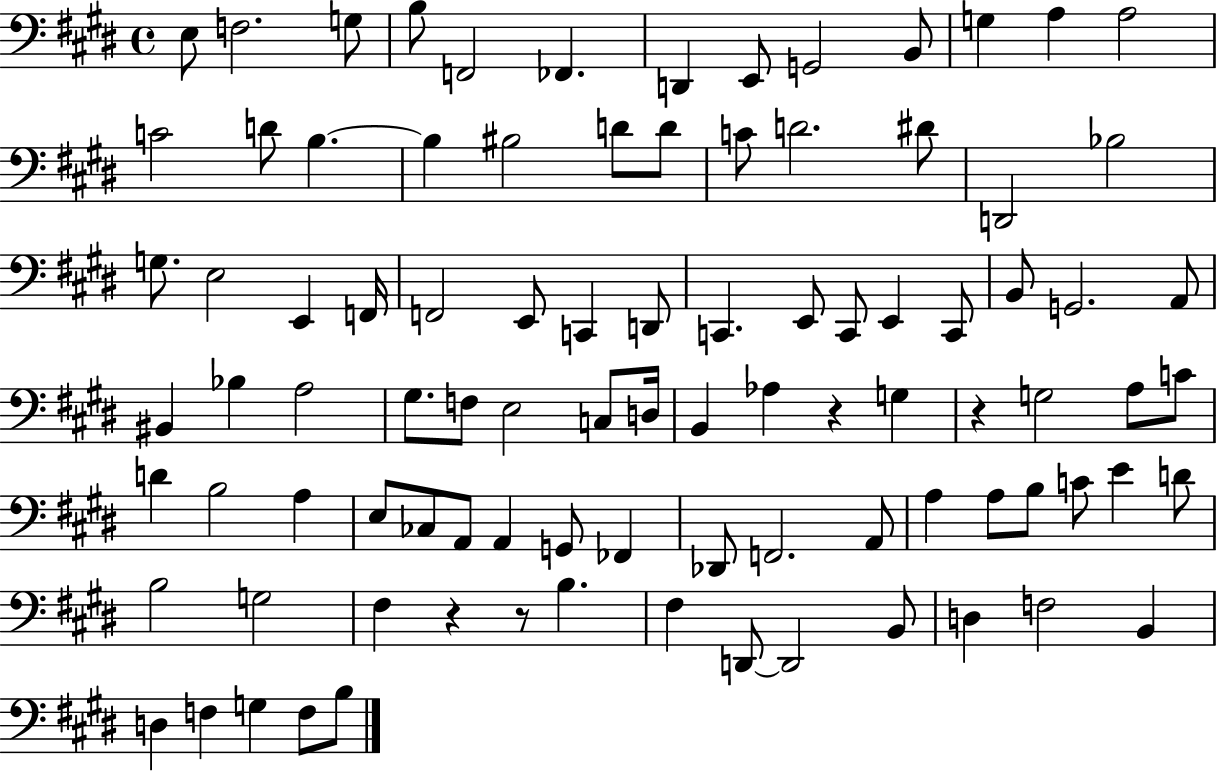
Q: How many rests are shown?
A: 4